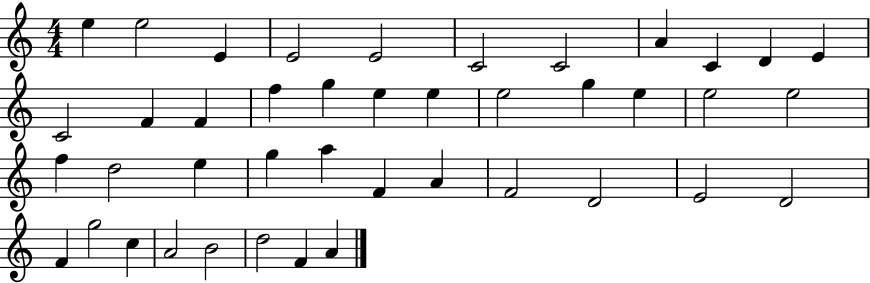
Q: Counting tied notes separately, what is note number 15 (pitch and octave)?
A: F5